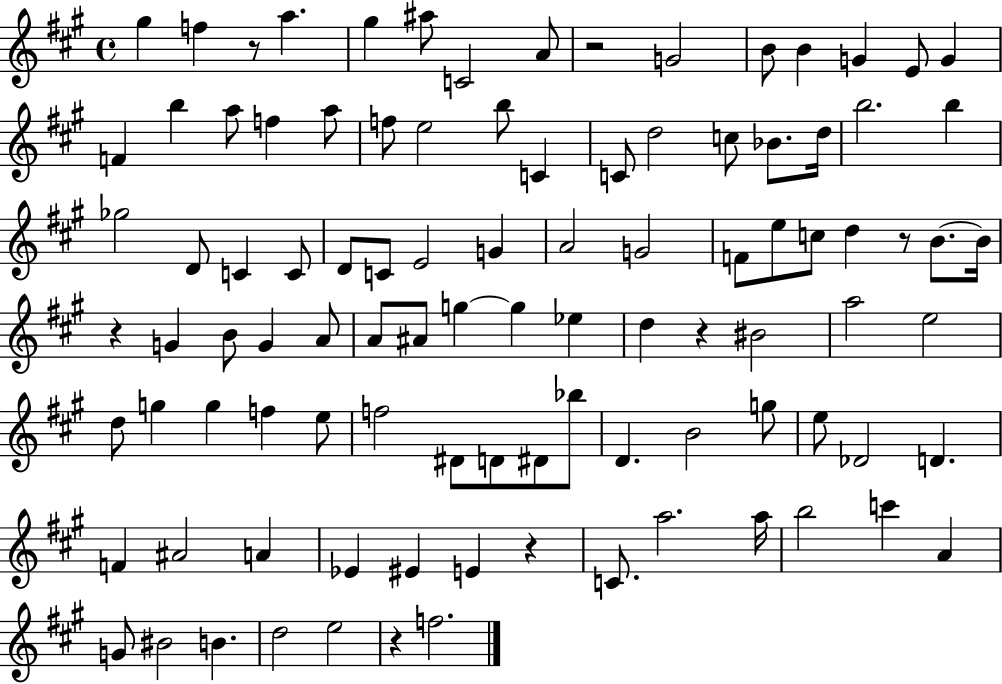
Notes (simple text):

G#5/q F5/q R/e A5/q. G#5/q A#5/e C4/h A4/e R/h G4/h B4/e B4/q G4/q E4/e G4/q F4/q B5/q A5/e F5/q A5/e F5/e E5/h B5/e C4/q C4/e D5/h C5/e Bb4/e. D5/s B5/h. B5/q Gb5/h D4/e C4/q C4/e D4/e C4/e E4/h G4/q A4/h G4/h F4/e E5/e C5/e D5/q R/e B4/e. B4/s R/q G4/q B4/e G4/q A4/e A4/e A#4/e G5/q G5/q Eb5/q D5/q R/q B#4/h A5/h E5/h D5/e G5/q G5/q F5/q E5/e F5/h D#4/e D4/e D#4/e Bb5/e D4/q. B4/h G5/e E5/e Db4/h D4/q. F4/q A#4/h A4/q Eb4/q E#4/q E4/q R/q C4/e. A5/h. A5/s B5/h C6/q A4/q G4/e B#4/h B4/q. D5/h E5/h R/q F5/h.